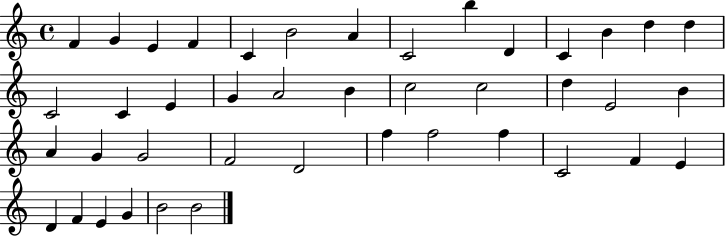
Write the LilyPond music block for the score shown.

{
  \clef treble
  \time 4/4
  \defaultTimeSignature
  \key c \major
  f'4 g'4 e'4 f'4 | c'4 b'2 a'4 | c'2 b''4 d'4 | c'4 b'4 d''4 d''4 | \break c'2 c'4 e'4 | g'4 a'2 b'4 | c''2 c''2 | d''4 e'2 b'4 | \break a'4 g'4 g'2 | f'2 d'2 | f''4 f''2 f''4 | c'2 f'4 e'4 | \break d'4 f'4 e'4 g'4 | b'2 b'2 | \bar "|."
}